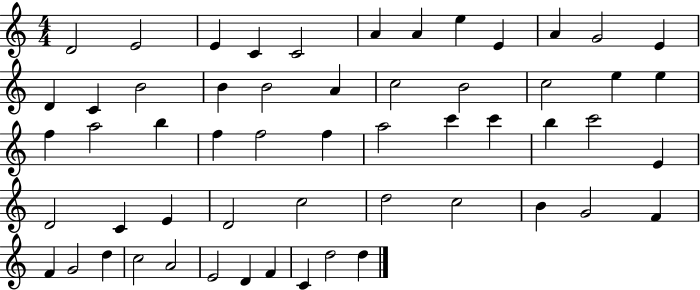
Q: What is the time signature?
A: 4/4